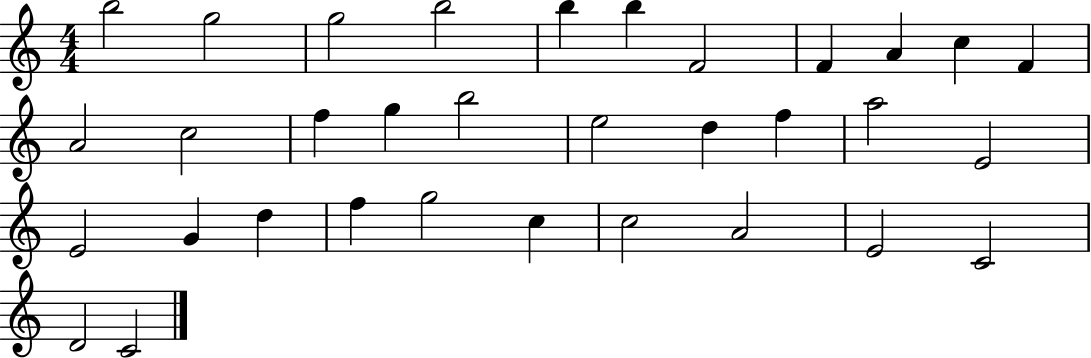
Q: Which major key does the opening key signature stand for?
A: C major